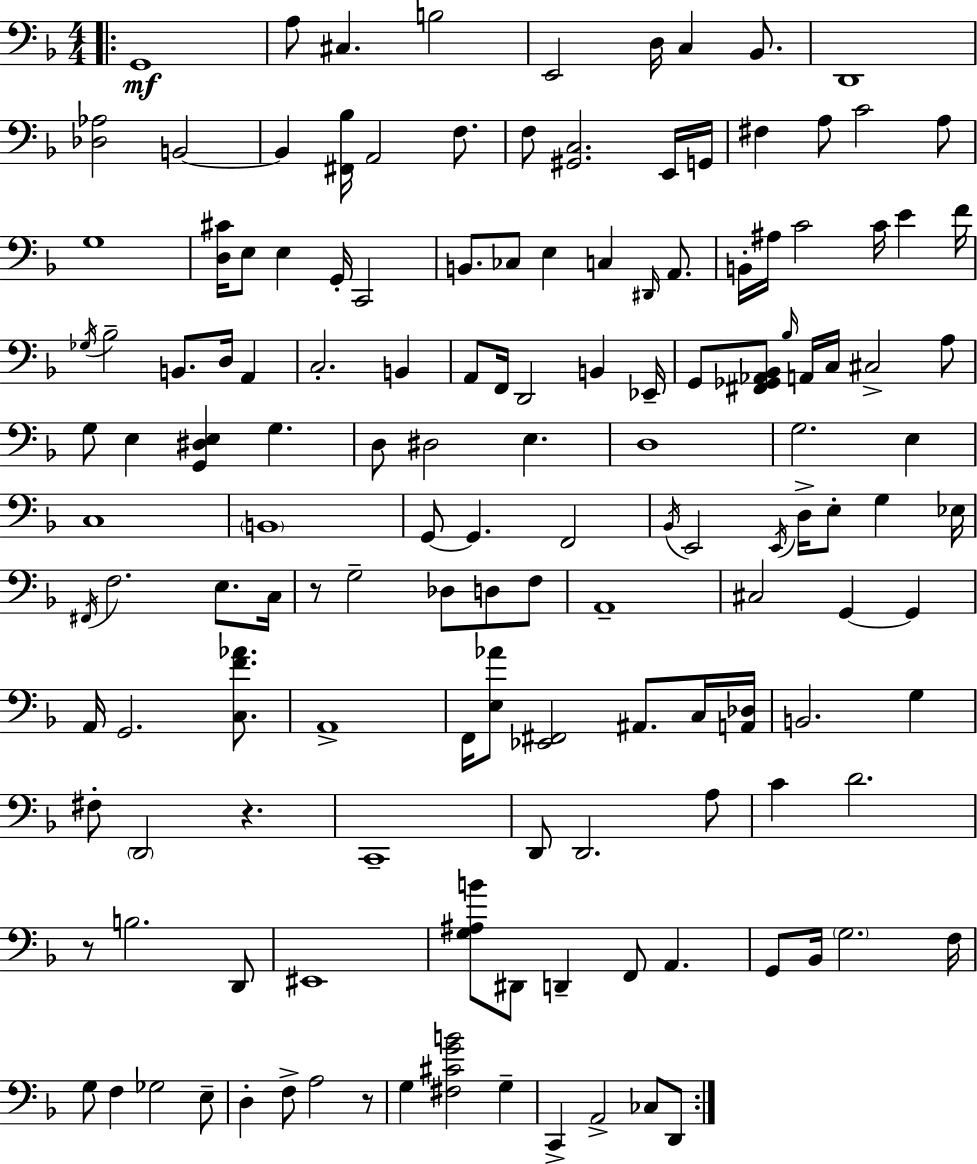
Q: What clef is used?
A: bass